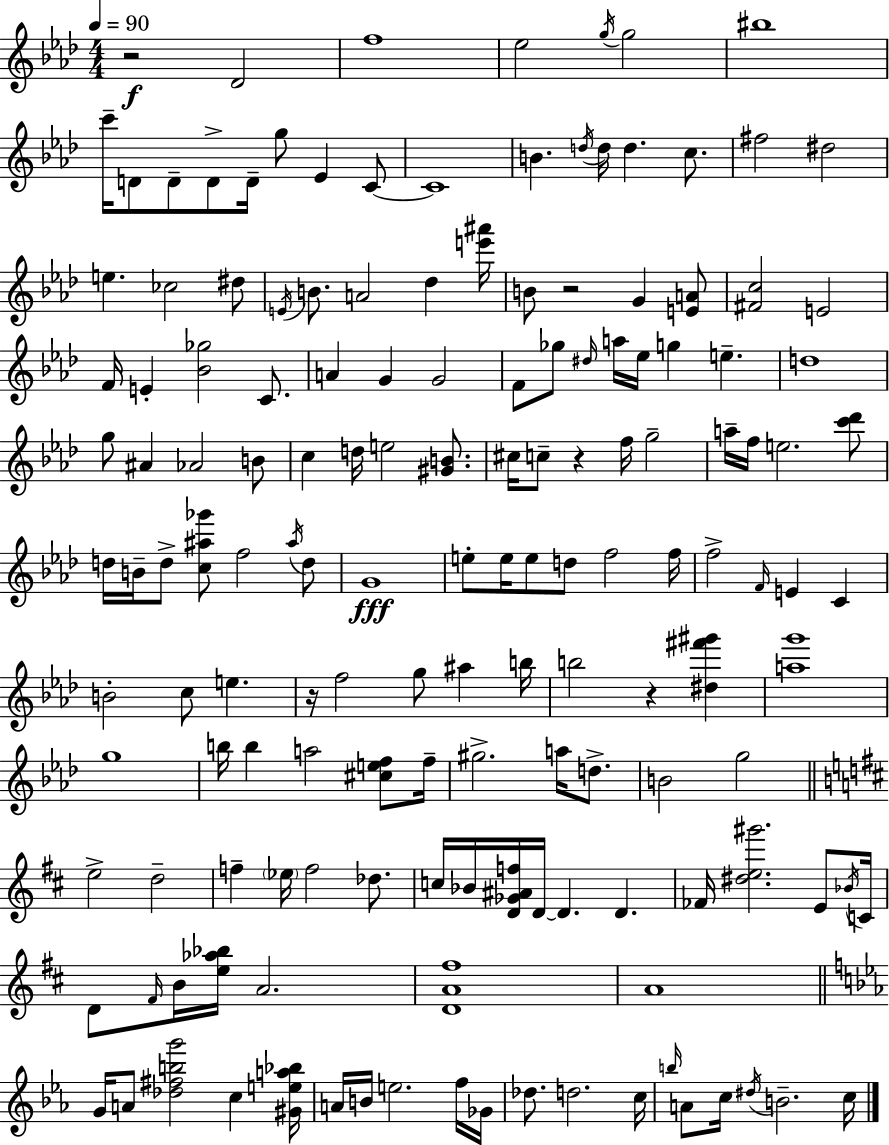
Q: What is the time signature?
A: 4/4